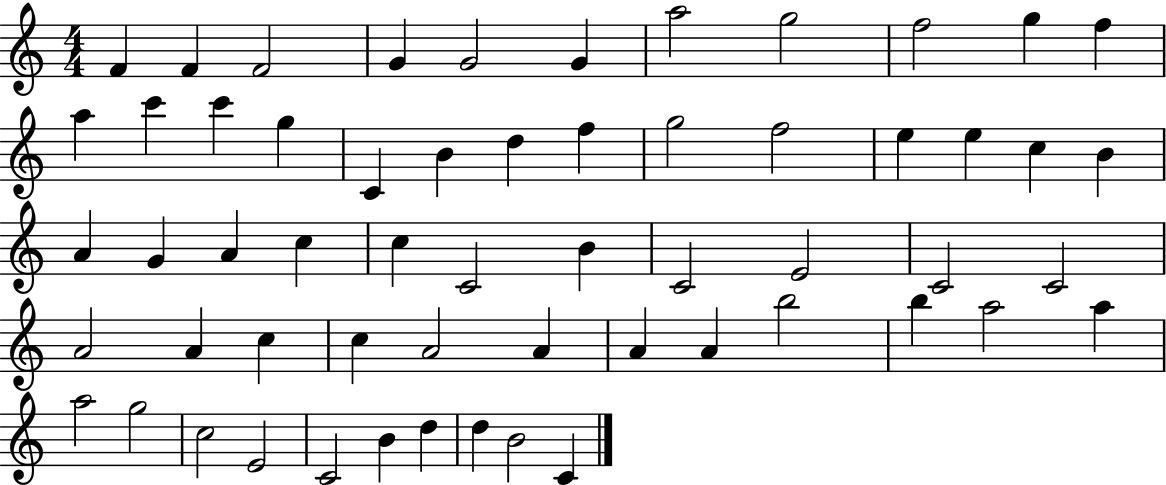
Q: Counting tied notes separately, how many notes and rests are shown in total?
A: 58